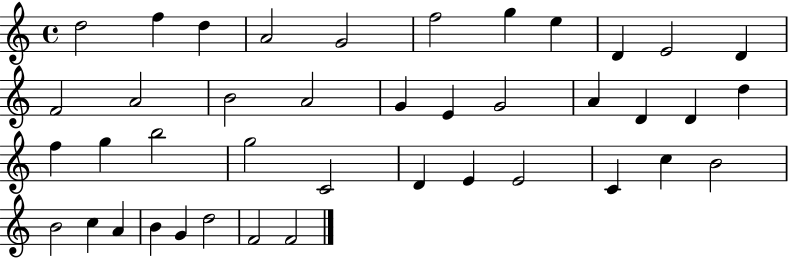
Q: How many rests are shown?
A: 0